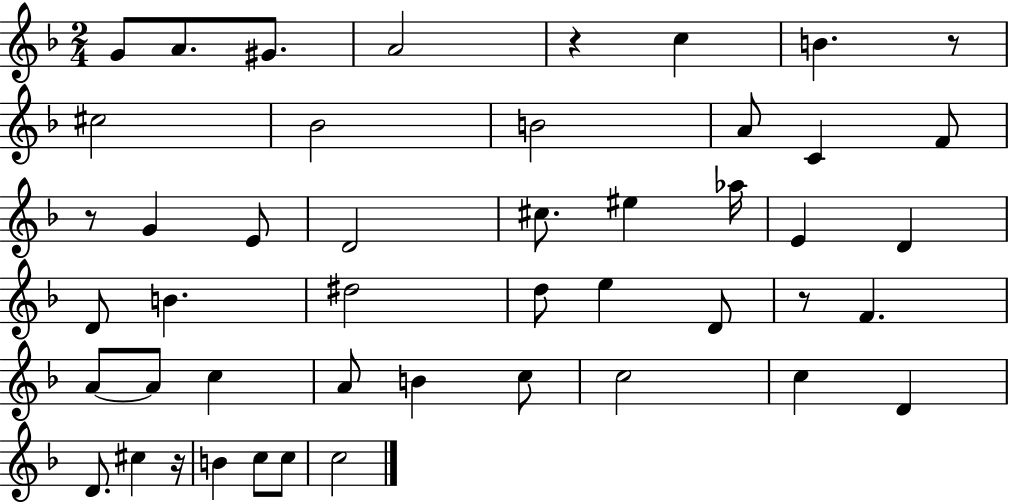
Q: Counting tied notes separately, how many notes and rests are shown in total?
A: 47